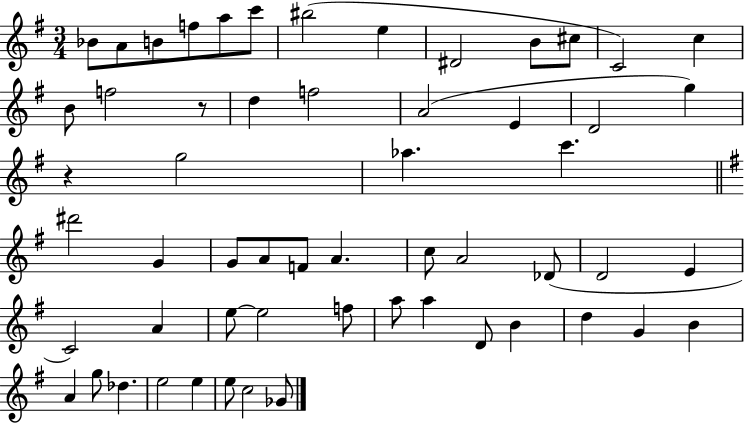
Bb4/e A4/e B4/e F5/e A5/e C6/e B#5/h E5/q D#4/h B4/e C#5/e C4/h C5/q B4/e F5/h R/e D5/q F5/h A4/h E4/q D4/h G5/q R/q G5/h Ab5/q. C6/q. D#6/h G4/q G4/e A4/e F4/e A4/q. C5/e A4/h Db4/e D4/h E4/q C4/h A4/q E5/e E5/h F5/e A5/e A5/q D4/e B4/q D5/q G4/q B4/q A4/q G5/e Db5/q. E5/h E5/q E5/e C5/h Gb4/e